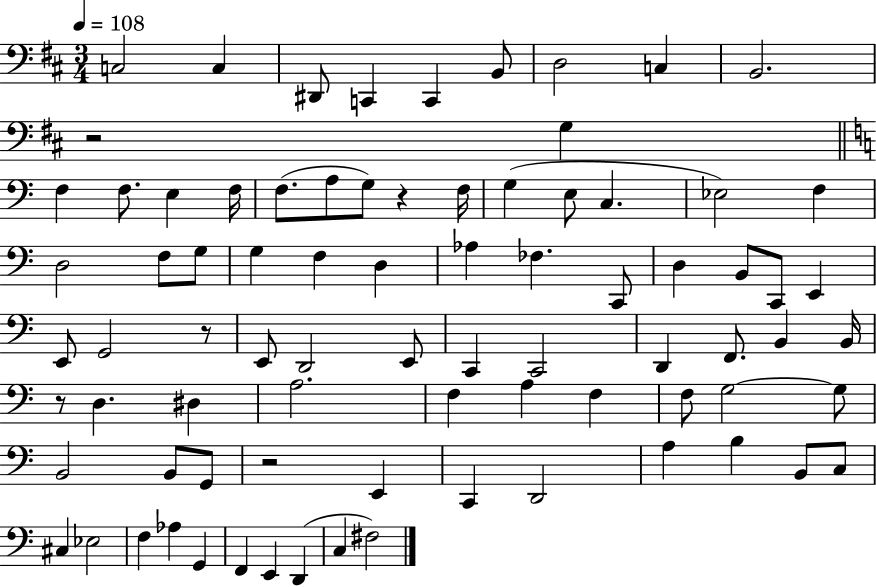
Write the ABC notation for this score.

X:1
T:
M:3/4
L:1/8
Q:1/4=108
K:D clef=bass
=C,4 =C,2 | ^D,, =C,,2 =C,,2 B,, | D,4 =C,2 | B,,6 |
z4 G,2 ||
K:Am clef=bass
F,2 F,3/2 E,2 F,/2 | (F,3/2 A, G,) z2 F,/2 | (G,2 E, C,3 | _E,4) F,2 |
D,4 F, G, | G,2 F,2 D,2 | _A,2 _F,3 C,, | D,2 B,, C,, E,,2 |
E,, G,,4 z | E,, D,,4 E,, | C,,2 C,,4 | D,,2 F,,3/2 B,,2 B,,/2 |
z D,3 ^D,2 | A,6 | F,2 A,2 F,2 | F, G,4- G, |
B,,4 B,, G,, | z4 E,,2 | C,,2 D,,4 | A,2 B,2 B,, C, |
^C,2 _E,4 | F,2 _A,2 G,,2 | F,,2 E,,2 (D,,2 | C,2 ^F,4) |]